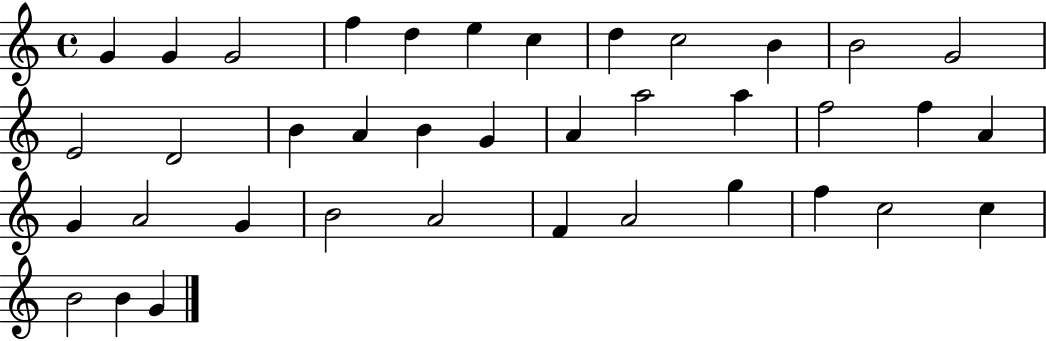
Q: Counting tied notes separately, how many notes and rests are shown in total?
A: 38